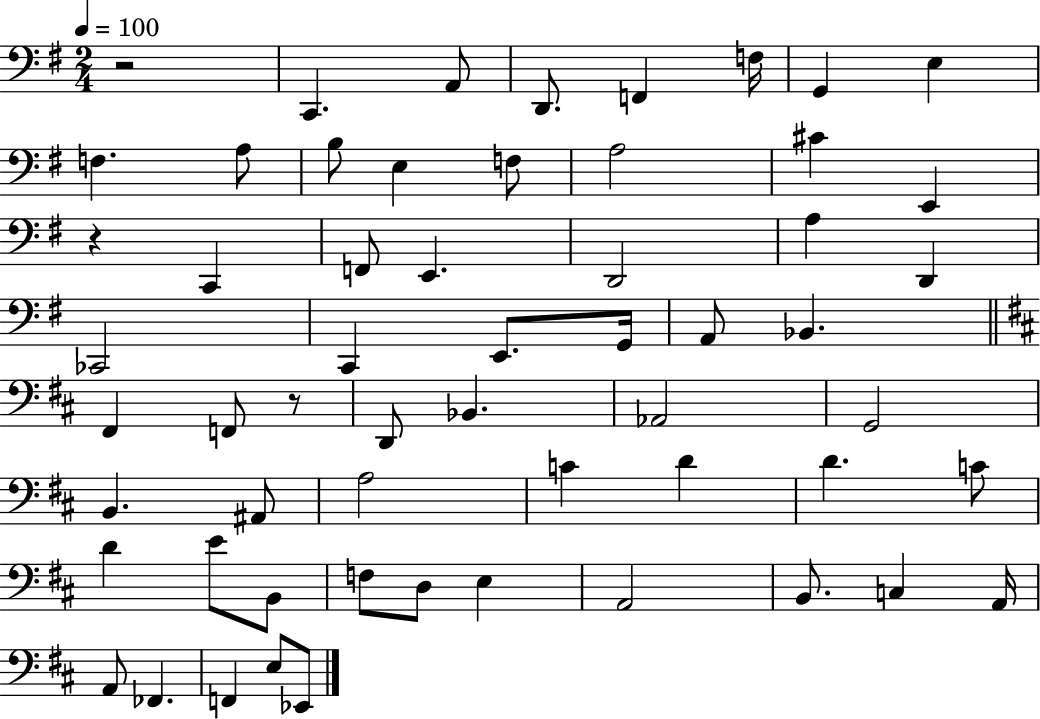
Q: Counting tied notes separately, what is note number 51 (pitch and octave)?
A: A2